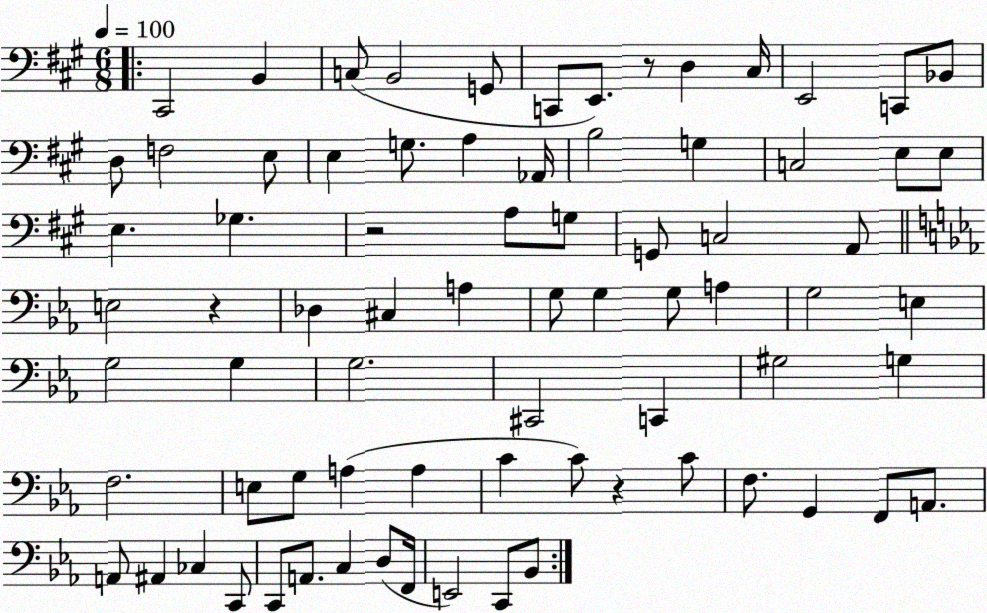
X:1
T:
M:6/8
L:1/8
Q:1/4=100
K:A clef=bass
|: C,,4 B,,2 | (=C, B,,4 =G,, | =C,, E,,3/2) z D,2 ^C,/2 | E,,4 =C,, _B,, |
D, =F,4 E, | E,2 =G,3/2 A,2 _A,,/2 | B,4 =G,2 | =C,4 E, E, |
E,3 _G,3 | z4 A, =G, | =G,, =C,4 A,, ||
K:Eb clef=bass
=E,4 z2 | _D,2 ^C,2 =A,2 | G, G,2 G, =A,2 | G,4 =E,2 |
G,4 G,2 | G,6 | ^C,,4 =C,,2 | ^G,4 =G,2 |
F,6 | =E, G, (=A,2 =A,2 | C2 C) z2 C | F,3/2 G,,2 F,, =A,,3/2 |
=A,, ^A,,2 _C,2 =C,, | C,, =A,,3/2 C,2 (D, F,,/2 | =E,,4) C,, B,, :|